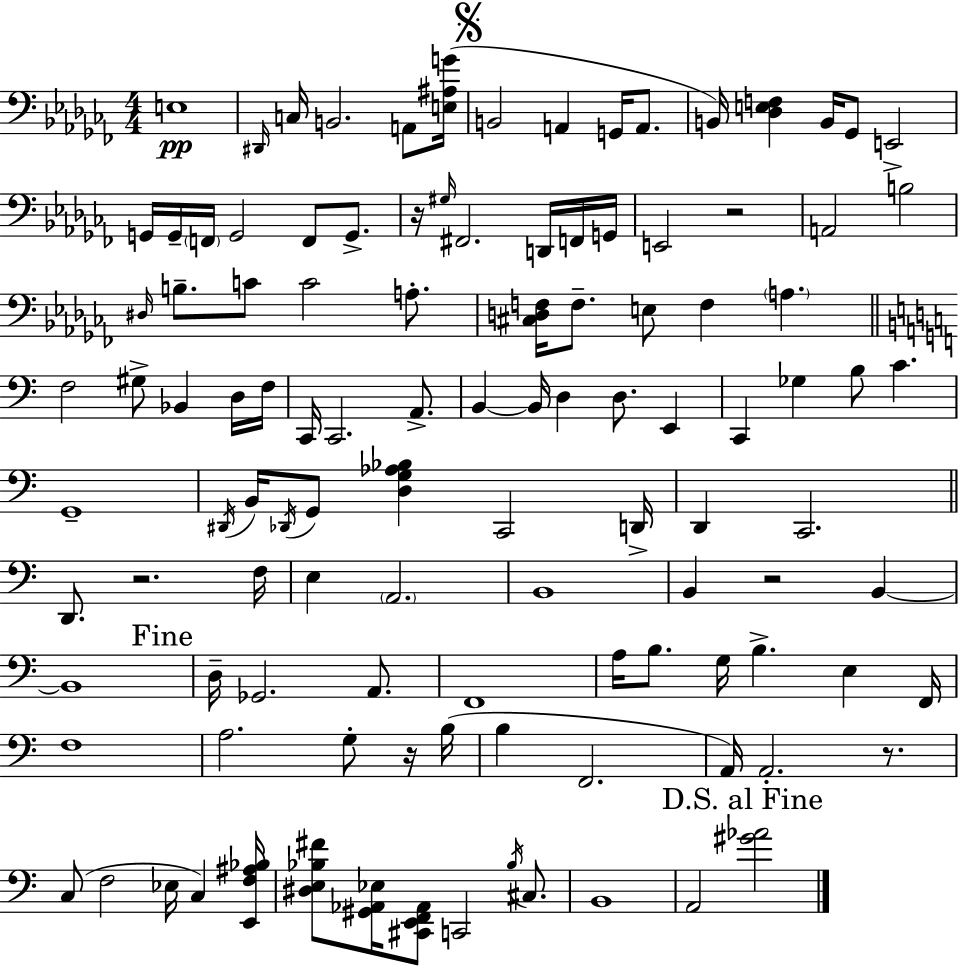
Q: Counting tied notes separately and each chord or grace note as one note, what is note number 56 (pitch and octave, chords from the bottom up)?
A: C4